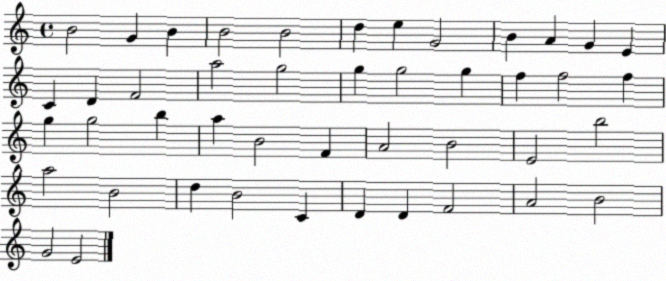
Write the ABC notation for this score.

X:1
T:
M:C
L:1/8
K:C
B4 G2 B2 | B4 B4 | d2 e2 G4 | B2 A2 G2 E2 |
C2 D2 F4 | a4 g4 | g2 g4 g2 | f2 f4 f2 |
g2 g4 b2 | a2 B4 F2 | A4 B4 | E4 b4 |
a4 B4 | d2 B4 C2 | D2 D2 F4 | A4 B4 |
G4 E4 |]